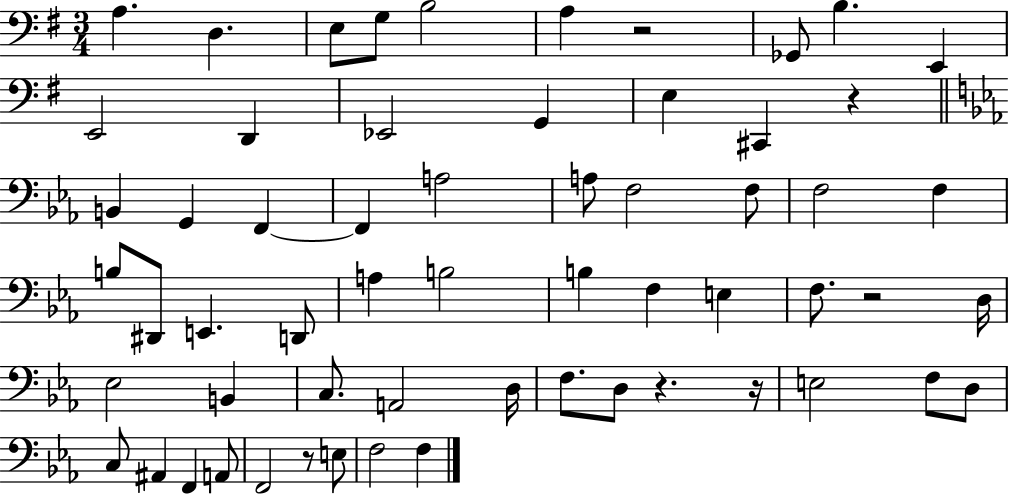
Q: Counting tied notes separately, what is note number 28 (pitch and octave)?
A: E2